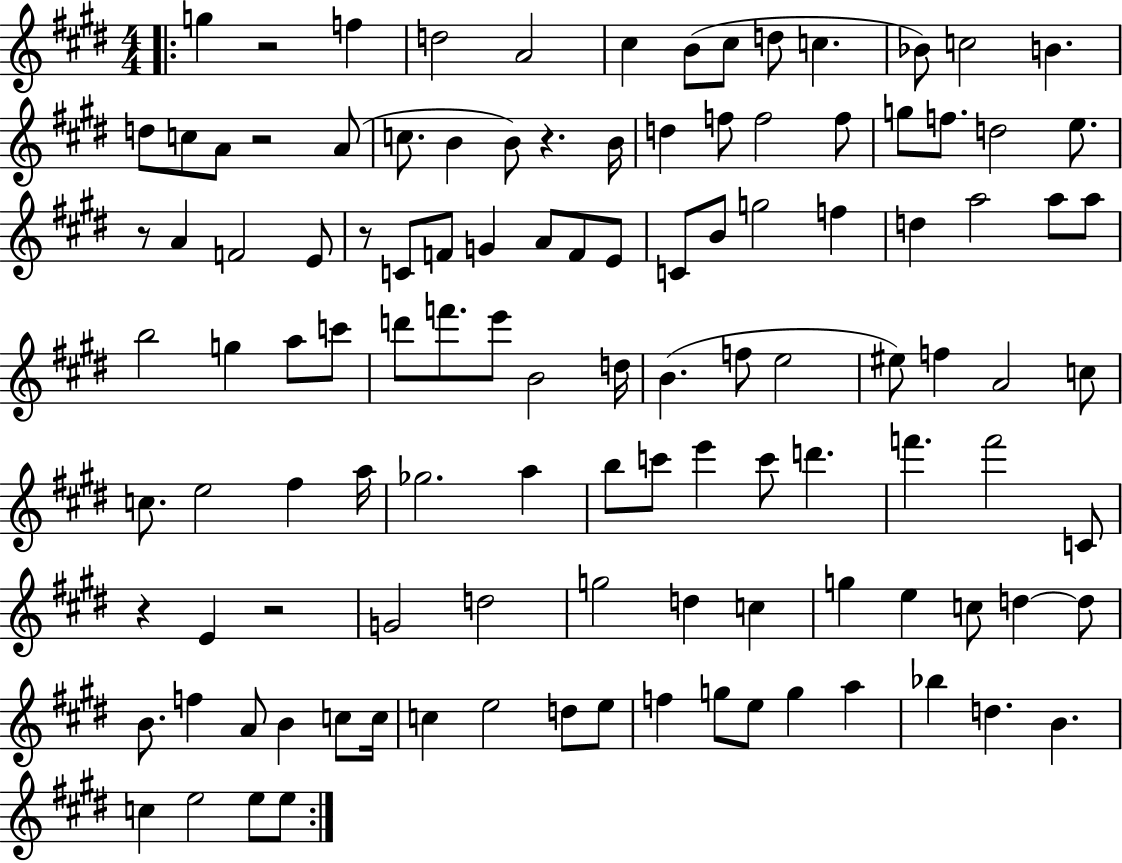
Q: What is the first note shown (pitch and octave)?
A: G5